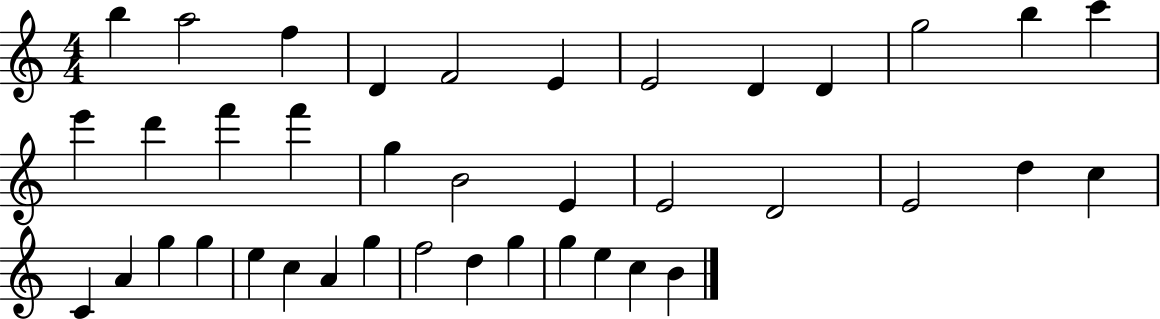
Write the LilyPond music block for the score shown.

{
  \clef treble
  \numericTimeSignature
  \time 4/4
  \key c \major
  b''4 a''2 f''4 | d'4 f'2 e'4 | e'2 d'4 d'4 | g''2 b''4 c'''4 | \break e'''4 d'''4 f'''4 f'''4 | g''4 b'2 e'4 | e'2 d'2 | e'2 d''4 c''4 | \break c'4 a'4 g''4 g''4 | e''4 c''4 a'4 g''4 | f''2 d''4 g''4 | g''4 e''4 c''4 b'4 | \break \bar "|."
}